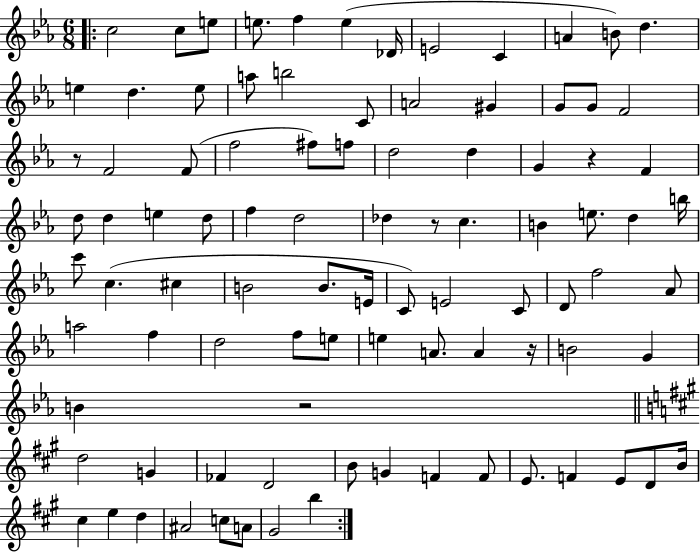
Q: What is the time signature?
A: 6/8